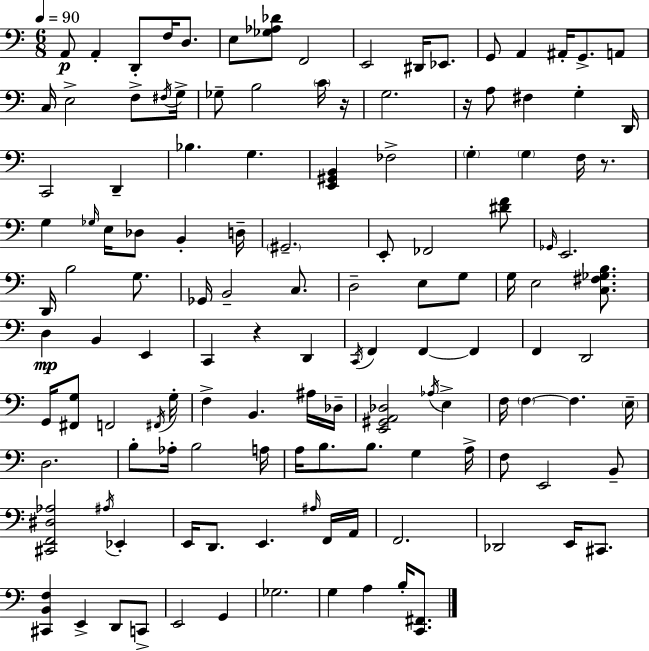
A2/e A2/q D2/e F3/s D3/e. E3/e [Gb3,Ab3,Db4]/e F2/h E2/h D#2/s Eb2/e. G2/e A2/q A#2/s G2/e. A2/e C3/s E3/h F3/e {F#3/s} G3/s Gb3/e B3/h C4/s R/s G3/h. R/s A3/e F#3/q G3/q D2/s C2/h D2/q Bb3/q. G3/q. [E2,G#2,B2]/q Fb3/h G3/q G3/q F3/s R/e. G3/q {Gb3/s} E3/s Db3/e B2/q D3/s G#2/h. E2/e Fb2/h [D#4,F4]/e {Gb2/s} E2/h. D2/s B3/h G3/e. Gb2/s B2/h C3/e. D3/h E3/e G3/e G3/s E3/h [C3,F#3,Gb3,B3]/e. D3/q B2/q E2/q C2/q R/q D2/q {C2/s} F2/q F2/q F2/q F2/q D2/h G2/s [F#2,G3]/e F2/h {F#2/s} G3/s F3/q B2/q. A#3/s Db3/s [E2,G#2,A2,Db3]/h {Ab3/s} E3/q F3/s F3/q F3/q. E3/s D3/h. B3/e Ab3/s B3/h A3/s A3/s B3/e. B3/e. G3/q A3/s F3/e E2/h B2/e [C#2,F2,D#3,Ab3]/h {A#3/s} Eb2/q E2/s D2/e. E2/q. {A#3/s} F2/s A2/s F2/h. Db2/h E2/s C#2/e. [C#2,B2,F3]/q E2/q D2/e C2/e E2/h G2/q Gb3/h. G3/q A3/q B3/s [C2,F#2]/e.